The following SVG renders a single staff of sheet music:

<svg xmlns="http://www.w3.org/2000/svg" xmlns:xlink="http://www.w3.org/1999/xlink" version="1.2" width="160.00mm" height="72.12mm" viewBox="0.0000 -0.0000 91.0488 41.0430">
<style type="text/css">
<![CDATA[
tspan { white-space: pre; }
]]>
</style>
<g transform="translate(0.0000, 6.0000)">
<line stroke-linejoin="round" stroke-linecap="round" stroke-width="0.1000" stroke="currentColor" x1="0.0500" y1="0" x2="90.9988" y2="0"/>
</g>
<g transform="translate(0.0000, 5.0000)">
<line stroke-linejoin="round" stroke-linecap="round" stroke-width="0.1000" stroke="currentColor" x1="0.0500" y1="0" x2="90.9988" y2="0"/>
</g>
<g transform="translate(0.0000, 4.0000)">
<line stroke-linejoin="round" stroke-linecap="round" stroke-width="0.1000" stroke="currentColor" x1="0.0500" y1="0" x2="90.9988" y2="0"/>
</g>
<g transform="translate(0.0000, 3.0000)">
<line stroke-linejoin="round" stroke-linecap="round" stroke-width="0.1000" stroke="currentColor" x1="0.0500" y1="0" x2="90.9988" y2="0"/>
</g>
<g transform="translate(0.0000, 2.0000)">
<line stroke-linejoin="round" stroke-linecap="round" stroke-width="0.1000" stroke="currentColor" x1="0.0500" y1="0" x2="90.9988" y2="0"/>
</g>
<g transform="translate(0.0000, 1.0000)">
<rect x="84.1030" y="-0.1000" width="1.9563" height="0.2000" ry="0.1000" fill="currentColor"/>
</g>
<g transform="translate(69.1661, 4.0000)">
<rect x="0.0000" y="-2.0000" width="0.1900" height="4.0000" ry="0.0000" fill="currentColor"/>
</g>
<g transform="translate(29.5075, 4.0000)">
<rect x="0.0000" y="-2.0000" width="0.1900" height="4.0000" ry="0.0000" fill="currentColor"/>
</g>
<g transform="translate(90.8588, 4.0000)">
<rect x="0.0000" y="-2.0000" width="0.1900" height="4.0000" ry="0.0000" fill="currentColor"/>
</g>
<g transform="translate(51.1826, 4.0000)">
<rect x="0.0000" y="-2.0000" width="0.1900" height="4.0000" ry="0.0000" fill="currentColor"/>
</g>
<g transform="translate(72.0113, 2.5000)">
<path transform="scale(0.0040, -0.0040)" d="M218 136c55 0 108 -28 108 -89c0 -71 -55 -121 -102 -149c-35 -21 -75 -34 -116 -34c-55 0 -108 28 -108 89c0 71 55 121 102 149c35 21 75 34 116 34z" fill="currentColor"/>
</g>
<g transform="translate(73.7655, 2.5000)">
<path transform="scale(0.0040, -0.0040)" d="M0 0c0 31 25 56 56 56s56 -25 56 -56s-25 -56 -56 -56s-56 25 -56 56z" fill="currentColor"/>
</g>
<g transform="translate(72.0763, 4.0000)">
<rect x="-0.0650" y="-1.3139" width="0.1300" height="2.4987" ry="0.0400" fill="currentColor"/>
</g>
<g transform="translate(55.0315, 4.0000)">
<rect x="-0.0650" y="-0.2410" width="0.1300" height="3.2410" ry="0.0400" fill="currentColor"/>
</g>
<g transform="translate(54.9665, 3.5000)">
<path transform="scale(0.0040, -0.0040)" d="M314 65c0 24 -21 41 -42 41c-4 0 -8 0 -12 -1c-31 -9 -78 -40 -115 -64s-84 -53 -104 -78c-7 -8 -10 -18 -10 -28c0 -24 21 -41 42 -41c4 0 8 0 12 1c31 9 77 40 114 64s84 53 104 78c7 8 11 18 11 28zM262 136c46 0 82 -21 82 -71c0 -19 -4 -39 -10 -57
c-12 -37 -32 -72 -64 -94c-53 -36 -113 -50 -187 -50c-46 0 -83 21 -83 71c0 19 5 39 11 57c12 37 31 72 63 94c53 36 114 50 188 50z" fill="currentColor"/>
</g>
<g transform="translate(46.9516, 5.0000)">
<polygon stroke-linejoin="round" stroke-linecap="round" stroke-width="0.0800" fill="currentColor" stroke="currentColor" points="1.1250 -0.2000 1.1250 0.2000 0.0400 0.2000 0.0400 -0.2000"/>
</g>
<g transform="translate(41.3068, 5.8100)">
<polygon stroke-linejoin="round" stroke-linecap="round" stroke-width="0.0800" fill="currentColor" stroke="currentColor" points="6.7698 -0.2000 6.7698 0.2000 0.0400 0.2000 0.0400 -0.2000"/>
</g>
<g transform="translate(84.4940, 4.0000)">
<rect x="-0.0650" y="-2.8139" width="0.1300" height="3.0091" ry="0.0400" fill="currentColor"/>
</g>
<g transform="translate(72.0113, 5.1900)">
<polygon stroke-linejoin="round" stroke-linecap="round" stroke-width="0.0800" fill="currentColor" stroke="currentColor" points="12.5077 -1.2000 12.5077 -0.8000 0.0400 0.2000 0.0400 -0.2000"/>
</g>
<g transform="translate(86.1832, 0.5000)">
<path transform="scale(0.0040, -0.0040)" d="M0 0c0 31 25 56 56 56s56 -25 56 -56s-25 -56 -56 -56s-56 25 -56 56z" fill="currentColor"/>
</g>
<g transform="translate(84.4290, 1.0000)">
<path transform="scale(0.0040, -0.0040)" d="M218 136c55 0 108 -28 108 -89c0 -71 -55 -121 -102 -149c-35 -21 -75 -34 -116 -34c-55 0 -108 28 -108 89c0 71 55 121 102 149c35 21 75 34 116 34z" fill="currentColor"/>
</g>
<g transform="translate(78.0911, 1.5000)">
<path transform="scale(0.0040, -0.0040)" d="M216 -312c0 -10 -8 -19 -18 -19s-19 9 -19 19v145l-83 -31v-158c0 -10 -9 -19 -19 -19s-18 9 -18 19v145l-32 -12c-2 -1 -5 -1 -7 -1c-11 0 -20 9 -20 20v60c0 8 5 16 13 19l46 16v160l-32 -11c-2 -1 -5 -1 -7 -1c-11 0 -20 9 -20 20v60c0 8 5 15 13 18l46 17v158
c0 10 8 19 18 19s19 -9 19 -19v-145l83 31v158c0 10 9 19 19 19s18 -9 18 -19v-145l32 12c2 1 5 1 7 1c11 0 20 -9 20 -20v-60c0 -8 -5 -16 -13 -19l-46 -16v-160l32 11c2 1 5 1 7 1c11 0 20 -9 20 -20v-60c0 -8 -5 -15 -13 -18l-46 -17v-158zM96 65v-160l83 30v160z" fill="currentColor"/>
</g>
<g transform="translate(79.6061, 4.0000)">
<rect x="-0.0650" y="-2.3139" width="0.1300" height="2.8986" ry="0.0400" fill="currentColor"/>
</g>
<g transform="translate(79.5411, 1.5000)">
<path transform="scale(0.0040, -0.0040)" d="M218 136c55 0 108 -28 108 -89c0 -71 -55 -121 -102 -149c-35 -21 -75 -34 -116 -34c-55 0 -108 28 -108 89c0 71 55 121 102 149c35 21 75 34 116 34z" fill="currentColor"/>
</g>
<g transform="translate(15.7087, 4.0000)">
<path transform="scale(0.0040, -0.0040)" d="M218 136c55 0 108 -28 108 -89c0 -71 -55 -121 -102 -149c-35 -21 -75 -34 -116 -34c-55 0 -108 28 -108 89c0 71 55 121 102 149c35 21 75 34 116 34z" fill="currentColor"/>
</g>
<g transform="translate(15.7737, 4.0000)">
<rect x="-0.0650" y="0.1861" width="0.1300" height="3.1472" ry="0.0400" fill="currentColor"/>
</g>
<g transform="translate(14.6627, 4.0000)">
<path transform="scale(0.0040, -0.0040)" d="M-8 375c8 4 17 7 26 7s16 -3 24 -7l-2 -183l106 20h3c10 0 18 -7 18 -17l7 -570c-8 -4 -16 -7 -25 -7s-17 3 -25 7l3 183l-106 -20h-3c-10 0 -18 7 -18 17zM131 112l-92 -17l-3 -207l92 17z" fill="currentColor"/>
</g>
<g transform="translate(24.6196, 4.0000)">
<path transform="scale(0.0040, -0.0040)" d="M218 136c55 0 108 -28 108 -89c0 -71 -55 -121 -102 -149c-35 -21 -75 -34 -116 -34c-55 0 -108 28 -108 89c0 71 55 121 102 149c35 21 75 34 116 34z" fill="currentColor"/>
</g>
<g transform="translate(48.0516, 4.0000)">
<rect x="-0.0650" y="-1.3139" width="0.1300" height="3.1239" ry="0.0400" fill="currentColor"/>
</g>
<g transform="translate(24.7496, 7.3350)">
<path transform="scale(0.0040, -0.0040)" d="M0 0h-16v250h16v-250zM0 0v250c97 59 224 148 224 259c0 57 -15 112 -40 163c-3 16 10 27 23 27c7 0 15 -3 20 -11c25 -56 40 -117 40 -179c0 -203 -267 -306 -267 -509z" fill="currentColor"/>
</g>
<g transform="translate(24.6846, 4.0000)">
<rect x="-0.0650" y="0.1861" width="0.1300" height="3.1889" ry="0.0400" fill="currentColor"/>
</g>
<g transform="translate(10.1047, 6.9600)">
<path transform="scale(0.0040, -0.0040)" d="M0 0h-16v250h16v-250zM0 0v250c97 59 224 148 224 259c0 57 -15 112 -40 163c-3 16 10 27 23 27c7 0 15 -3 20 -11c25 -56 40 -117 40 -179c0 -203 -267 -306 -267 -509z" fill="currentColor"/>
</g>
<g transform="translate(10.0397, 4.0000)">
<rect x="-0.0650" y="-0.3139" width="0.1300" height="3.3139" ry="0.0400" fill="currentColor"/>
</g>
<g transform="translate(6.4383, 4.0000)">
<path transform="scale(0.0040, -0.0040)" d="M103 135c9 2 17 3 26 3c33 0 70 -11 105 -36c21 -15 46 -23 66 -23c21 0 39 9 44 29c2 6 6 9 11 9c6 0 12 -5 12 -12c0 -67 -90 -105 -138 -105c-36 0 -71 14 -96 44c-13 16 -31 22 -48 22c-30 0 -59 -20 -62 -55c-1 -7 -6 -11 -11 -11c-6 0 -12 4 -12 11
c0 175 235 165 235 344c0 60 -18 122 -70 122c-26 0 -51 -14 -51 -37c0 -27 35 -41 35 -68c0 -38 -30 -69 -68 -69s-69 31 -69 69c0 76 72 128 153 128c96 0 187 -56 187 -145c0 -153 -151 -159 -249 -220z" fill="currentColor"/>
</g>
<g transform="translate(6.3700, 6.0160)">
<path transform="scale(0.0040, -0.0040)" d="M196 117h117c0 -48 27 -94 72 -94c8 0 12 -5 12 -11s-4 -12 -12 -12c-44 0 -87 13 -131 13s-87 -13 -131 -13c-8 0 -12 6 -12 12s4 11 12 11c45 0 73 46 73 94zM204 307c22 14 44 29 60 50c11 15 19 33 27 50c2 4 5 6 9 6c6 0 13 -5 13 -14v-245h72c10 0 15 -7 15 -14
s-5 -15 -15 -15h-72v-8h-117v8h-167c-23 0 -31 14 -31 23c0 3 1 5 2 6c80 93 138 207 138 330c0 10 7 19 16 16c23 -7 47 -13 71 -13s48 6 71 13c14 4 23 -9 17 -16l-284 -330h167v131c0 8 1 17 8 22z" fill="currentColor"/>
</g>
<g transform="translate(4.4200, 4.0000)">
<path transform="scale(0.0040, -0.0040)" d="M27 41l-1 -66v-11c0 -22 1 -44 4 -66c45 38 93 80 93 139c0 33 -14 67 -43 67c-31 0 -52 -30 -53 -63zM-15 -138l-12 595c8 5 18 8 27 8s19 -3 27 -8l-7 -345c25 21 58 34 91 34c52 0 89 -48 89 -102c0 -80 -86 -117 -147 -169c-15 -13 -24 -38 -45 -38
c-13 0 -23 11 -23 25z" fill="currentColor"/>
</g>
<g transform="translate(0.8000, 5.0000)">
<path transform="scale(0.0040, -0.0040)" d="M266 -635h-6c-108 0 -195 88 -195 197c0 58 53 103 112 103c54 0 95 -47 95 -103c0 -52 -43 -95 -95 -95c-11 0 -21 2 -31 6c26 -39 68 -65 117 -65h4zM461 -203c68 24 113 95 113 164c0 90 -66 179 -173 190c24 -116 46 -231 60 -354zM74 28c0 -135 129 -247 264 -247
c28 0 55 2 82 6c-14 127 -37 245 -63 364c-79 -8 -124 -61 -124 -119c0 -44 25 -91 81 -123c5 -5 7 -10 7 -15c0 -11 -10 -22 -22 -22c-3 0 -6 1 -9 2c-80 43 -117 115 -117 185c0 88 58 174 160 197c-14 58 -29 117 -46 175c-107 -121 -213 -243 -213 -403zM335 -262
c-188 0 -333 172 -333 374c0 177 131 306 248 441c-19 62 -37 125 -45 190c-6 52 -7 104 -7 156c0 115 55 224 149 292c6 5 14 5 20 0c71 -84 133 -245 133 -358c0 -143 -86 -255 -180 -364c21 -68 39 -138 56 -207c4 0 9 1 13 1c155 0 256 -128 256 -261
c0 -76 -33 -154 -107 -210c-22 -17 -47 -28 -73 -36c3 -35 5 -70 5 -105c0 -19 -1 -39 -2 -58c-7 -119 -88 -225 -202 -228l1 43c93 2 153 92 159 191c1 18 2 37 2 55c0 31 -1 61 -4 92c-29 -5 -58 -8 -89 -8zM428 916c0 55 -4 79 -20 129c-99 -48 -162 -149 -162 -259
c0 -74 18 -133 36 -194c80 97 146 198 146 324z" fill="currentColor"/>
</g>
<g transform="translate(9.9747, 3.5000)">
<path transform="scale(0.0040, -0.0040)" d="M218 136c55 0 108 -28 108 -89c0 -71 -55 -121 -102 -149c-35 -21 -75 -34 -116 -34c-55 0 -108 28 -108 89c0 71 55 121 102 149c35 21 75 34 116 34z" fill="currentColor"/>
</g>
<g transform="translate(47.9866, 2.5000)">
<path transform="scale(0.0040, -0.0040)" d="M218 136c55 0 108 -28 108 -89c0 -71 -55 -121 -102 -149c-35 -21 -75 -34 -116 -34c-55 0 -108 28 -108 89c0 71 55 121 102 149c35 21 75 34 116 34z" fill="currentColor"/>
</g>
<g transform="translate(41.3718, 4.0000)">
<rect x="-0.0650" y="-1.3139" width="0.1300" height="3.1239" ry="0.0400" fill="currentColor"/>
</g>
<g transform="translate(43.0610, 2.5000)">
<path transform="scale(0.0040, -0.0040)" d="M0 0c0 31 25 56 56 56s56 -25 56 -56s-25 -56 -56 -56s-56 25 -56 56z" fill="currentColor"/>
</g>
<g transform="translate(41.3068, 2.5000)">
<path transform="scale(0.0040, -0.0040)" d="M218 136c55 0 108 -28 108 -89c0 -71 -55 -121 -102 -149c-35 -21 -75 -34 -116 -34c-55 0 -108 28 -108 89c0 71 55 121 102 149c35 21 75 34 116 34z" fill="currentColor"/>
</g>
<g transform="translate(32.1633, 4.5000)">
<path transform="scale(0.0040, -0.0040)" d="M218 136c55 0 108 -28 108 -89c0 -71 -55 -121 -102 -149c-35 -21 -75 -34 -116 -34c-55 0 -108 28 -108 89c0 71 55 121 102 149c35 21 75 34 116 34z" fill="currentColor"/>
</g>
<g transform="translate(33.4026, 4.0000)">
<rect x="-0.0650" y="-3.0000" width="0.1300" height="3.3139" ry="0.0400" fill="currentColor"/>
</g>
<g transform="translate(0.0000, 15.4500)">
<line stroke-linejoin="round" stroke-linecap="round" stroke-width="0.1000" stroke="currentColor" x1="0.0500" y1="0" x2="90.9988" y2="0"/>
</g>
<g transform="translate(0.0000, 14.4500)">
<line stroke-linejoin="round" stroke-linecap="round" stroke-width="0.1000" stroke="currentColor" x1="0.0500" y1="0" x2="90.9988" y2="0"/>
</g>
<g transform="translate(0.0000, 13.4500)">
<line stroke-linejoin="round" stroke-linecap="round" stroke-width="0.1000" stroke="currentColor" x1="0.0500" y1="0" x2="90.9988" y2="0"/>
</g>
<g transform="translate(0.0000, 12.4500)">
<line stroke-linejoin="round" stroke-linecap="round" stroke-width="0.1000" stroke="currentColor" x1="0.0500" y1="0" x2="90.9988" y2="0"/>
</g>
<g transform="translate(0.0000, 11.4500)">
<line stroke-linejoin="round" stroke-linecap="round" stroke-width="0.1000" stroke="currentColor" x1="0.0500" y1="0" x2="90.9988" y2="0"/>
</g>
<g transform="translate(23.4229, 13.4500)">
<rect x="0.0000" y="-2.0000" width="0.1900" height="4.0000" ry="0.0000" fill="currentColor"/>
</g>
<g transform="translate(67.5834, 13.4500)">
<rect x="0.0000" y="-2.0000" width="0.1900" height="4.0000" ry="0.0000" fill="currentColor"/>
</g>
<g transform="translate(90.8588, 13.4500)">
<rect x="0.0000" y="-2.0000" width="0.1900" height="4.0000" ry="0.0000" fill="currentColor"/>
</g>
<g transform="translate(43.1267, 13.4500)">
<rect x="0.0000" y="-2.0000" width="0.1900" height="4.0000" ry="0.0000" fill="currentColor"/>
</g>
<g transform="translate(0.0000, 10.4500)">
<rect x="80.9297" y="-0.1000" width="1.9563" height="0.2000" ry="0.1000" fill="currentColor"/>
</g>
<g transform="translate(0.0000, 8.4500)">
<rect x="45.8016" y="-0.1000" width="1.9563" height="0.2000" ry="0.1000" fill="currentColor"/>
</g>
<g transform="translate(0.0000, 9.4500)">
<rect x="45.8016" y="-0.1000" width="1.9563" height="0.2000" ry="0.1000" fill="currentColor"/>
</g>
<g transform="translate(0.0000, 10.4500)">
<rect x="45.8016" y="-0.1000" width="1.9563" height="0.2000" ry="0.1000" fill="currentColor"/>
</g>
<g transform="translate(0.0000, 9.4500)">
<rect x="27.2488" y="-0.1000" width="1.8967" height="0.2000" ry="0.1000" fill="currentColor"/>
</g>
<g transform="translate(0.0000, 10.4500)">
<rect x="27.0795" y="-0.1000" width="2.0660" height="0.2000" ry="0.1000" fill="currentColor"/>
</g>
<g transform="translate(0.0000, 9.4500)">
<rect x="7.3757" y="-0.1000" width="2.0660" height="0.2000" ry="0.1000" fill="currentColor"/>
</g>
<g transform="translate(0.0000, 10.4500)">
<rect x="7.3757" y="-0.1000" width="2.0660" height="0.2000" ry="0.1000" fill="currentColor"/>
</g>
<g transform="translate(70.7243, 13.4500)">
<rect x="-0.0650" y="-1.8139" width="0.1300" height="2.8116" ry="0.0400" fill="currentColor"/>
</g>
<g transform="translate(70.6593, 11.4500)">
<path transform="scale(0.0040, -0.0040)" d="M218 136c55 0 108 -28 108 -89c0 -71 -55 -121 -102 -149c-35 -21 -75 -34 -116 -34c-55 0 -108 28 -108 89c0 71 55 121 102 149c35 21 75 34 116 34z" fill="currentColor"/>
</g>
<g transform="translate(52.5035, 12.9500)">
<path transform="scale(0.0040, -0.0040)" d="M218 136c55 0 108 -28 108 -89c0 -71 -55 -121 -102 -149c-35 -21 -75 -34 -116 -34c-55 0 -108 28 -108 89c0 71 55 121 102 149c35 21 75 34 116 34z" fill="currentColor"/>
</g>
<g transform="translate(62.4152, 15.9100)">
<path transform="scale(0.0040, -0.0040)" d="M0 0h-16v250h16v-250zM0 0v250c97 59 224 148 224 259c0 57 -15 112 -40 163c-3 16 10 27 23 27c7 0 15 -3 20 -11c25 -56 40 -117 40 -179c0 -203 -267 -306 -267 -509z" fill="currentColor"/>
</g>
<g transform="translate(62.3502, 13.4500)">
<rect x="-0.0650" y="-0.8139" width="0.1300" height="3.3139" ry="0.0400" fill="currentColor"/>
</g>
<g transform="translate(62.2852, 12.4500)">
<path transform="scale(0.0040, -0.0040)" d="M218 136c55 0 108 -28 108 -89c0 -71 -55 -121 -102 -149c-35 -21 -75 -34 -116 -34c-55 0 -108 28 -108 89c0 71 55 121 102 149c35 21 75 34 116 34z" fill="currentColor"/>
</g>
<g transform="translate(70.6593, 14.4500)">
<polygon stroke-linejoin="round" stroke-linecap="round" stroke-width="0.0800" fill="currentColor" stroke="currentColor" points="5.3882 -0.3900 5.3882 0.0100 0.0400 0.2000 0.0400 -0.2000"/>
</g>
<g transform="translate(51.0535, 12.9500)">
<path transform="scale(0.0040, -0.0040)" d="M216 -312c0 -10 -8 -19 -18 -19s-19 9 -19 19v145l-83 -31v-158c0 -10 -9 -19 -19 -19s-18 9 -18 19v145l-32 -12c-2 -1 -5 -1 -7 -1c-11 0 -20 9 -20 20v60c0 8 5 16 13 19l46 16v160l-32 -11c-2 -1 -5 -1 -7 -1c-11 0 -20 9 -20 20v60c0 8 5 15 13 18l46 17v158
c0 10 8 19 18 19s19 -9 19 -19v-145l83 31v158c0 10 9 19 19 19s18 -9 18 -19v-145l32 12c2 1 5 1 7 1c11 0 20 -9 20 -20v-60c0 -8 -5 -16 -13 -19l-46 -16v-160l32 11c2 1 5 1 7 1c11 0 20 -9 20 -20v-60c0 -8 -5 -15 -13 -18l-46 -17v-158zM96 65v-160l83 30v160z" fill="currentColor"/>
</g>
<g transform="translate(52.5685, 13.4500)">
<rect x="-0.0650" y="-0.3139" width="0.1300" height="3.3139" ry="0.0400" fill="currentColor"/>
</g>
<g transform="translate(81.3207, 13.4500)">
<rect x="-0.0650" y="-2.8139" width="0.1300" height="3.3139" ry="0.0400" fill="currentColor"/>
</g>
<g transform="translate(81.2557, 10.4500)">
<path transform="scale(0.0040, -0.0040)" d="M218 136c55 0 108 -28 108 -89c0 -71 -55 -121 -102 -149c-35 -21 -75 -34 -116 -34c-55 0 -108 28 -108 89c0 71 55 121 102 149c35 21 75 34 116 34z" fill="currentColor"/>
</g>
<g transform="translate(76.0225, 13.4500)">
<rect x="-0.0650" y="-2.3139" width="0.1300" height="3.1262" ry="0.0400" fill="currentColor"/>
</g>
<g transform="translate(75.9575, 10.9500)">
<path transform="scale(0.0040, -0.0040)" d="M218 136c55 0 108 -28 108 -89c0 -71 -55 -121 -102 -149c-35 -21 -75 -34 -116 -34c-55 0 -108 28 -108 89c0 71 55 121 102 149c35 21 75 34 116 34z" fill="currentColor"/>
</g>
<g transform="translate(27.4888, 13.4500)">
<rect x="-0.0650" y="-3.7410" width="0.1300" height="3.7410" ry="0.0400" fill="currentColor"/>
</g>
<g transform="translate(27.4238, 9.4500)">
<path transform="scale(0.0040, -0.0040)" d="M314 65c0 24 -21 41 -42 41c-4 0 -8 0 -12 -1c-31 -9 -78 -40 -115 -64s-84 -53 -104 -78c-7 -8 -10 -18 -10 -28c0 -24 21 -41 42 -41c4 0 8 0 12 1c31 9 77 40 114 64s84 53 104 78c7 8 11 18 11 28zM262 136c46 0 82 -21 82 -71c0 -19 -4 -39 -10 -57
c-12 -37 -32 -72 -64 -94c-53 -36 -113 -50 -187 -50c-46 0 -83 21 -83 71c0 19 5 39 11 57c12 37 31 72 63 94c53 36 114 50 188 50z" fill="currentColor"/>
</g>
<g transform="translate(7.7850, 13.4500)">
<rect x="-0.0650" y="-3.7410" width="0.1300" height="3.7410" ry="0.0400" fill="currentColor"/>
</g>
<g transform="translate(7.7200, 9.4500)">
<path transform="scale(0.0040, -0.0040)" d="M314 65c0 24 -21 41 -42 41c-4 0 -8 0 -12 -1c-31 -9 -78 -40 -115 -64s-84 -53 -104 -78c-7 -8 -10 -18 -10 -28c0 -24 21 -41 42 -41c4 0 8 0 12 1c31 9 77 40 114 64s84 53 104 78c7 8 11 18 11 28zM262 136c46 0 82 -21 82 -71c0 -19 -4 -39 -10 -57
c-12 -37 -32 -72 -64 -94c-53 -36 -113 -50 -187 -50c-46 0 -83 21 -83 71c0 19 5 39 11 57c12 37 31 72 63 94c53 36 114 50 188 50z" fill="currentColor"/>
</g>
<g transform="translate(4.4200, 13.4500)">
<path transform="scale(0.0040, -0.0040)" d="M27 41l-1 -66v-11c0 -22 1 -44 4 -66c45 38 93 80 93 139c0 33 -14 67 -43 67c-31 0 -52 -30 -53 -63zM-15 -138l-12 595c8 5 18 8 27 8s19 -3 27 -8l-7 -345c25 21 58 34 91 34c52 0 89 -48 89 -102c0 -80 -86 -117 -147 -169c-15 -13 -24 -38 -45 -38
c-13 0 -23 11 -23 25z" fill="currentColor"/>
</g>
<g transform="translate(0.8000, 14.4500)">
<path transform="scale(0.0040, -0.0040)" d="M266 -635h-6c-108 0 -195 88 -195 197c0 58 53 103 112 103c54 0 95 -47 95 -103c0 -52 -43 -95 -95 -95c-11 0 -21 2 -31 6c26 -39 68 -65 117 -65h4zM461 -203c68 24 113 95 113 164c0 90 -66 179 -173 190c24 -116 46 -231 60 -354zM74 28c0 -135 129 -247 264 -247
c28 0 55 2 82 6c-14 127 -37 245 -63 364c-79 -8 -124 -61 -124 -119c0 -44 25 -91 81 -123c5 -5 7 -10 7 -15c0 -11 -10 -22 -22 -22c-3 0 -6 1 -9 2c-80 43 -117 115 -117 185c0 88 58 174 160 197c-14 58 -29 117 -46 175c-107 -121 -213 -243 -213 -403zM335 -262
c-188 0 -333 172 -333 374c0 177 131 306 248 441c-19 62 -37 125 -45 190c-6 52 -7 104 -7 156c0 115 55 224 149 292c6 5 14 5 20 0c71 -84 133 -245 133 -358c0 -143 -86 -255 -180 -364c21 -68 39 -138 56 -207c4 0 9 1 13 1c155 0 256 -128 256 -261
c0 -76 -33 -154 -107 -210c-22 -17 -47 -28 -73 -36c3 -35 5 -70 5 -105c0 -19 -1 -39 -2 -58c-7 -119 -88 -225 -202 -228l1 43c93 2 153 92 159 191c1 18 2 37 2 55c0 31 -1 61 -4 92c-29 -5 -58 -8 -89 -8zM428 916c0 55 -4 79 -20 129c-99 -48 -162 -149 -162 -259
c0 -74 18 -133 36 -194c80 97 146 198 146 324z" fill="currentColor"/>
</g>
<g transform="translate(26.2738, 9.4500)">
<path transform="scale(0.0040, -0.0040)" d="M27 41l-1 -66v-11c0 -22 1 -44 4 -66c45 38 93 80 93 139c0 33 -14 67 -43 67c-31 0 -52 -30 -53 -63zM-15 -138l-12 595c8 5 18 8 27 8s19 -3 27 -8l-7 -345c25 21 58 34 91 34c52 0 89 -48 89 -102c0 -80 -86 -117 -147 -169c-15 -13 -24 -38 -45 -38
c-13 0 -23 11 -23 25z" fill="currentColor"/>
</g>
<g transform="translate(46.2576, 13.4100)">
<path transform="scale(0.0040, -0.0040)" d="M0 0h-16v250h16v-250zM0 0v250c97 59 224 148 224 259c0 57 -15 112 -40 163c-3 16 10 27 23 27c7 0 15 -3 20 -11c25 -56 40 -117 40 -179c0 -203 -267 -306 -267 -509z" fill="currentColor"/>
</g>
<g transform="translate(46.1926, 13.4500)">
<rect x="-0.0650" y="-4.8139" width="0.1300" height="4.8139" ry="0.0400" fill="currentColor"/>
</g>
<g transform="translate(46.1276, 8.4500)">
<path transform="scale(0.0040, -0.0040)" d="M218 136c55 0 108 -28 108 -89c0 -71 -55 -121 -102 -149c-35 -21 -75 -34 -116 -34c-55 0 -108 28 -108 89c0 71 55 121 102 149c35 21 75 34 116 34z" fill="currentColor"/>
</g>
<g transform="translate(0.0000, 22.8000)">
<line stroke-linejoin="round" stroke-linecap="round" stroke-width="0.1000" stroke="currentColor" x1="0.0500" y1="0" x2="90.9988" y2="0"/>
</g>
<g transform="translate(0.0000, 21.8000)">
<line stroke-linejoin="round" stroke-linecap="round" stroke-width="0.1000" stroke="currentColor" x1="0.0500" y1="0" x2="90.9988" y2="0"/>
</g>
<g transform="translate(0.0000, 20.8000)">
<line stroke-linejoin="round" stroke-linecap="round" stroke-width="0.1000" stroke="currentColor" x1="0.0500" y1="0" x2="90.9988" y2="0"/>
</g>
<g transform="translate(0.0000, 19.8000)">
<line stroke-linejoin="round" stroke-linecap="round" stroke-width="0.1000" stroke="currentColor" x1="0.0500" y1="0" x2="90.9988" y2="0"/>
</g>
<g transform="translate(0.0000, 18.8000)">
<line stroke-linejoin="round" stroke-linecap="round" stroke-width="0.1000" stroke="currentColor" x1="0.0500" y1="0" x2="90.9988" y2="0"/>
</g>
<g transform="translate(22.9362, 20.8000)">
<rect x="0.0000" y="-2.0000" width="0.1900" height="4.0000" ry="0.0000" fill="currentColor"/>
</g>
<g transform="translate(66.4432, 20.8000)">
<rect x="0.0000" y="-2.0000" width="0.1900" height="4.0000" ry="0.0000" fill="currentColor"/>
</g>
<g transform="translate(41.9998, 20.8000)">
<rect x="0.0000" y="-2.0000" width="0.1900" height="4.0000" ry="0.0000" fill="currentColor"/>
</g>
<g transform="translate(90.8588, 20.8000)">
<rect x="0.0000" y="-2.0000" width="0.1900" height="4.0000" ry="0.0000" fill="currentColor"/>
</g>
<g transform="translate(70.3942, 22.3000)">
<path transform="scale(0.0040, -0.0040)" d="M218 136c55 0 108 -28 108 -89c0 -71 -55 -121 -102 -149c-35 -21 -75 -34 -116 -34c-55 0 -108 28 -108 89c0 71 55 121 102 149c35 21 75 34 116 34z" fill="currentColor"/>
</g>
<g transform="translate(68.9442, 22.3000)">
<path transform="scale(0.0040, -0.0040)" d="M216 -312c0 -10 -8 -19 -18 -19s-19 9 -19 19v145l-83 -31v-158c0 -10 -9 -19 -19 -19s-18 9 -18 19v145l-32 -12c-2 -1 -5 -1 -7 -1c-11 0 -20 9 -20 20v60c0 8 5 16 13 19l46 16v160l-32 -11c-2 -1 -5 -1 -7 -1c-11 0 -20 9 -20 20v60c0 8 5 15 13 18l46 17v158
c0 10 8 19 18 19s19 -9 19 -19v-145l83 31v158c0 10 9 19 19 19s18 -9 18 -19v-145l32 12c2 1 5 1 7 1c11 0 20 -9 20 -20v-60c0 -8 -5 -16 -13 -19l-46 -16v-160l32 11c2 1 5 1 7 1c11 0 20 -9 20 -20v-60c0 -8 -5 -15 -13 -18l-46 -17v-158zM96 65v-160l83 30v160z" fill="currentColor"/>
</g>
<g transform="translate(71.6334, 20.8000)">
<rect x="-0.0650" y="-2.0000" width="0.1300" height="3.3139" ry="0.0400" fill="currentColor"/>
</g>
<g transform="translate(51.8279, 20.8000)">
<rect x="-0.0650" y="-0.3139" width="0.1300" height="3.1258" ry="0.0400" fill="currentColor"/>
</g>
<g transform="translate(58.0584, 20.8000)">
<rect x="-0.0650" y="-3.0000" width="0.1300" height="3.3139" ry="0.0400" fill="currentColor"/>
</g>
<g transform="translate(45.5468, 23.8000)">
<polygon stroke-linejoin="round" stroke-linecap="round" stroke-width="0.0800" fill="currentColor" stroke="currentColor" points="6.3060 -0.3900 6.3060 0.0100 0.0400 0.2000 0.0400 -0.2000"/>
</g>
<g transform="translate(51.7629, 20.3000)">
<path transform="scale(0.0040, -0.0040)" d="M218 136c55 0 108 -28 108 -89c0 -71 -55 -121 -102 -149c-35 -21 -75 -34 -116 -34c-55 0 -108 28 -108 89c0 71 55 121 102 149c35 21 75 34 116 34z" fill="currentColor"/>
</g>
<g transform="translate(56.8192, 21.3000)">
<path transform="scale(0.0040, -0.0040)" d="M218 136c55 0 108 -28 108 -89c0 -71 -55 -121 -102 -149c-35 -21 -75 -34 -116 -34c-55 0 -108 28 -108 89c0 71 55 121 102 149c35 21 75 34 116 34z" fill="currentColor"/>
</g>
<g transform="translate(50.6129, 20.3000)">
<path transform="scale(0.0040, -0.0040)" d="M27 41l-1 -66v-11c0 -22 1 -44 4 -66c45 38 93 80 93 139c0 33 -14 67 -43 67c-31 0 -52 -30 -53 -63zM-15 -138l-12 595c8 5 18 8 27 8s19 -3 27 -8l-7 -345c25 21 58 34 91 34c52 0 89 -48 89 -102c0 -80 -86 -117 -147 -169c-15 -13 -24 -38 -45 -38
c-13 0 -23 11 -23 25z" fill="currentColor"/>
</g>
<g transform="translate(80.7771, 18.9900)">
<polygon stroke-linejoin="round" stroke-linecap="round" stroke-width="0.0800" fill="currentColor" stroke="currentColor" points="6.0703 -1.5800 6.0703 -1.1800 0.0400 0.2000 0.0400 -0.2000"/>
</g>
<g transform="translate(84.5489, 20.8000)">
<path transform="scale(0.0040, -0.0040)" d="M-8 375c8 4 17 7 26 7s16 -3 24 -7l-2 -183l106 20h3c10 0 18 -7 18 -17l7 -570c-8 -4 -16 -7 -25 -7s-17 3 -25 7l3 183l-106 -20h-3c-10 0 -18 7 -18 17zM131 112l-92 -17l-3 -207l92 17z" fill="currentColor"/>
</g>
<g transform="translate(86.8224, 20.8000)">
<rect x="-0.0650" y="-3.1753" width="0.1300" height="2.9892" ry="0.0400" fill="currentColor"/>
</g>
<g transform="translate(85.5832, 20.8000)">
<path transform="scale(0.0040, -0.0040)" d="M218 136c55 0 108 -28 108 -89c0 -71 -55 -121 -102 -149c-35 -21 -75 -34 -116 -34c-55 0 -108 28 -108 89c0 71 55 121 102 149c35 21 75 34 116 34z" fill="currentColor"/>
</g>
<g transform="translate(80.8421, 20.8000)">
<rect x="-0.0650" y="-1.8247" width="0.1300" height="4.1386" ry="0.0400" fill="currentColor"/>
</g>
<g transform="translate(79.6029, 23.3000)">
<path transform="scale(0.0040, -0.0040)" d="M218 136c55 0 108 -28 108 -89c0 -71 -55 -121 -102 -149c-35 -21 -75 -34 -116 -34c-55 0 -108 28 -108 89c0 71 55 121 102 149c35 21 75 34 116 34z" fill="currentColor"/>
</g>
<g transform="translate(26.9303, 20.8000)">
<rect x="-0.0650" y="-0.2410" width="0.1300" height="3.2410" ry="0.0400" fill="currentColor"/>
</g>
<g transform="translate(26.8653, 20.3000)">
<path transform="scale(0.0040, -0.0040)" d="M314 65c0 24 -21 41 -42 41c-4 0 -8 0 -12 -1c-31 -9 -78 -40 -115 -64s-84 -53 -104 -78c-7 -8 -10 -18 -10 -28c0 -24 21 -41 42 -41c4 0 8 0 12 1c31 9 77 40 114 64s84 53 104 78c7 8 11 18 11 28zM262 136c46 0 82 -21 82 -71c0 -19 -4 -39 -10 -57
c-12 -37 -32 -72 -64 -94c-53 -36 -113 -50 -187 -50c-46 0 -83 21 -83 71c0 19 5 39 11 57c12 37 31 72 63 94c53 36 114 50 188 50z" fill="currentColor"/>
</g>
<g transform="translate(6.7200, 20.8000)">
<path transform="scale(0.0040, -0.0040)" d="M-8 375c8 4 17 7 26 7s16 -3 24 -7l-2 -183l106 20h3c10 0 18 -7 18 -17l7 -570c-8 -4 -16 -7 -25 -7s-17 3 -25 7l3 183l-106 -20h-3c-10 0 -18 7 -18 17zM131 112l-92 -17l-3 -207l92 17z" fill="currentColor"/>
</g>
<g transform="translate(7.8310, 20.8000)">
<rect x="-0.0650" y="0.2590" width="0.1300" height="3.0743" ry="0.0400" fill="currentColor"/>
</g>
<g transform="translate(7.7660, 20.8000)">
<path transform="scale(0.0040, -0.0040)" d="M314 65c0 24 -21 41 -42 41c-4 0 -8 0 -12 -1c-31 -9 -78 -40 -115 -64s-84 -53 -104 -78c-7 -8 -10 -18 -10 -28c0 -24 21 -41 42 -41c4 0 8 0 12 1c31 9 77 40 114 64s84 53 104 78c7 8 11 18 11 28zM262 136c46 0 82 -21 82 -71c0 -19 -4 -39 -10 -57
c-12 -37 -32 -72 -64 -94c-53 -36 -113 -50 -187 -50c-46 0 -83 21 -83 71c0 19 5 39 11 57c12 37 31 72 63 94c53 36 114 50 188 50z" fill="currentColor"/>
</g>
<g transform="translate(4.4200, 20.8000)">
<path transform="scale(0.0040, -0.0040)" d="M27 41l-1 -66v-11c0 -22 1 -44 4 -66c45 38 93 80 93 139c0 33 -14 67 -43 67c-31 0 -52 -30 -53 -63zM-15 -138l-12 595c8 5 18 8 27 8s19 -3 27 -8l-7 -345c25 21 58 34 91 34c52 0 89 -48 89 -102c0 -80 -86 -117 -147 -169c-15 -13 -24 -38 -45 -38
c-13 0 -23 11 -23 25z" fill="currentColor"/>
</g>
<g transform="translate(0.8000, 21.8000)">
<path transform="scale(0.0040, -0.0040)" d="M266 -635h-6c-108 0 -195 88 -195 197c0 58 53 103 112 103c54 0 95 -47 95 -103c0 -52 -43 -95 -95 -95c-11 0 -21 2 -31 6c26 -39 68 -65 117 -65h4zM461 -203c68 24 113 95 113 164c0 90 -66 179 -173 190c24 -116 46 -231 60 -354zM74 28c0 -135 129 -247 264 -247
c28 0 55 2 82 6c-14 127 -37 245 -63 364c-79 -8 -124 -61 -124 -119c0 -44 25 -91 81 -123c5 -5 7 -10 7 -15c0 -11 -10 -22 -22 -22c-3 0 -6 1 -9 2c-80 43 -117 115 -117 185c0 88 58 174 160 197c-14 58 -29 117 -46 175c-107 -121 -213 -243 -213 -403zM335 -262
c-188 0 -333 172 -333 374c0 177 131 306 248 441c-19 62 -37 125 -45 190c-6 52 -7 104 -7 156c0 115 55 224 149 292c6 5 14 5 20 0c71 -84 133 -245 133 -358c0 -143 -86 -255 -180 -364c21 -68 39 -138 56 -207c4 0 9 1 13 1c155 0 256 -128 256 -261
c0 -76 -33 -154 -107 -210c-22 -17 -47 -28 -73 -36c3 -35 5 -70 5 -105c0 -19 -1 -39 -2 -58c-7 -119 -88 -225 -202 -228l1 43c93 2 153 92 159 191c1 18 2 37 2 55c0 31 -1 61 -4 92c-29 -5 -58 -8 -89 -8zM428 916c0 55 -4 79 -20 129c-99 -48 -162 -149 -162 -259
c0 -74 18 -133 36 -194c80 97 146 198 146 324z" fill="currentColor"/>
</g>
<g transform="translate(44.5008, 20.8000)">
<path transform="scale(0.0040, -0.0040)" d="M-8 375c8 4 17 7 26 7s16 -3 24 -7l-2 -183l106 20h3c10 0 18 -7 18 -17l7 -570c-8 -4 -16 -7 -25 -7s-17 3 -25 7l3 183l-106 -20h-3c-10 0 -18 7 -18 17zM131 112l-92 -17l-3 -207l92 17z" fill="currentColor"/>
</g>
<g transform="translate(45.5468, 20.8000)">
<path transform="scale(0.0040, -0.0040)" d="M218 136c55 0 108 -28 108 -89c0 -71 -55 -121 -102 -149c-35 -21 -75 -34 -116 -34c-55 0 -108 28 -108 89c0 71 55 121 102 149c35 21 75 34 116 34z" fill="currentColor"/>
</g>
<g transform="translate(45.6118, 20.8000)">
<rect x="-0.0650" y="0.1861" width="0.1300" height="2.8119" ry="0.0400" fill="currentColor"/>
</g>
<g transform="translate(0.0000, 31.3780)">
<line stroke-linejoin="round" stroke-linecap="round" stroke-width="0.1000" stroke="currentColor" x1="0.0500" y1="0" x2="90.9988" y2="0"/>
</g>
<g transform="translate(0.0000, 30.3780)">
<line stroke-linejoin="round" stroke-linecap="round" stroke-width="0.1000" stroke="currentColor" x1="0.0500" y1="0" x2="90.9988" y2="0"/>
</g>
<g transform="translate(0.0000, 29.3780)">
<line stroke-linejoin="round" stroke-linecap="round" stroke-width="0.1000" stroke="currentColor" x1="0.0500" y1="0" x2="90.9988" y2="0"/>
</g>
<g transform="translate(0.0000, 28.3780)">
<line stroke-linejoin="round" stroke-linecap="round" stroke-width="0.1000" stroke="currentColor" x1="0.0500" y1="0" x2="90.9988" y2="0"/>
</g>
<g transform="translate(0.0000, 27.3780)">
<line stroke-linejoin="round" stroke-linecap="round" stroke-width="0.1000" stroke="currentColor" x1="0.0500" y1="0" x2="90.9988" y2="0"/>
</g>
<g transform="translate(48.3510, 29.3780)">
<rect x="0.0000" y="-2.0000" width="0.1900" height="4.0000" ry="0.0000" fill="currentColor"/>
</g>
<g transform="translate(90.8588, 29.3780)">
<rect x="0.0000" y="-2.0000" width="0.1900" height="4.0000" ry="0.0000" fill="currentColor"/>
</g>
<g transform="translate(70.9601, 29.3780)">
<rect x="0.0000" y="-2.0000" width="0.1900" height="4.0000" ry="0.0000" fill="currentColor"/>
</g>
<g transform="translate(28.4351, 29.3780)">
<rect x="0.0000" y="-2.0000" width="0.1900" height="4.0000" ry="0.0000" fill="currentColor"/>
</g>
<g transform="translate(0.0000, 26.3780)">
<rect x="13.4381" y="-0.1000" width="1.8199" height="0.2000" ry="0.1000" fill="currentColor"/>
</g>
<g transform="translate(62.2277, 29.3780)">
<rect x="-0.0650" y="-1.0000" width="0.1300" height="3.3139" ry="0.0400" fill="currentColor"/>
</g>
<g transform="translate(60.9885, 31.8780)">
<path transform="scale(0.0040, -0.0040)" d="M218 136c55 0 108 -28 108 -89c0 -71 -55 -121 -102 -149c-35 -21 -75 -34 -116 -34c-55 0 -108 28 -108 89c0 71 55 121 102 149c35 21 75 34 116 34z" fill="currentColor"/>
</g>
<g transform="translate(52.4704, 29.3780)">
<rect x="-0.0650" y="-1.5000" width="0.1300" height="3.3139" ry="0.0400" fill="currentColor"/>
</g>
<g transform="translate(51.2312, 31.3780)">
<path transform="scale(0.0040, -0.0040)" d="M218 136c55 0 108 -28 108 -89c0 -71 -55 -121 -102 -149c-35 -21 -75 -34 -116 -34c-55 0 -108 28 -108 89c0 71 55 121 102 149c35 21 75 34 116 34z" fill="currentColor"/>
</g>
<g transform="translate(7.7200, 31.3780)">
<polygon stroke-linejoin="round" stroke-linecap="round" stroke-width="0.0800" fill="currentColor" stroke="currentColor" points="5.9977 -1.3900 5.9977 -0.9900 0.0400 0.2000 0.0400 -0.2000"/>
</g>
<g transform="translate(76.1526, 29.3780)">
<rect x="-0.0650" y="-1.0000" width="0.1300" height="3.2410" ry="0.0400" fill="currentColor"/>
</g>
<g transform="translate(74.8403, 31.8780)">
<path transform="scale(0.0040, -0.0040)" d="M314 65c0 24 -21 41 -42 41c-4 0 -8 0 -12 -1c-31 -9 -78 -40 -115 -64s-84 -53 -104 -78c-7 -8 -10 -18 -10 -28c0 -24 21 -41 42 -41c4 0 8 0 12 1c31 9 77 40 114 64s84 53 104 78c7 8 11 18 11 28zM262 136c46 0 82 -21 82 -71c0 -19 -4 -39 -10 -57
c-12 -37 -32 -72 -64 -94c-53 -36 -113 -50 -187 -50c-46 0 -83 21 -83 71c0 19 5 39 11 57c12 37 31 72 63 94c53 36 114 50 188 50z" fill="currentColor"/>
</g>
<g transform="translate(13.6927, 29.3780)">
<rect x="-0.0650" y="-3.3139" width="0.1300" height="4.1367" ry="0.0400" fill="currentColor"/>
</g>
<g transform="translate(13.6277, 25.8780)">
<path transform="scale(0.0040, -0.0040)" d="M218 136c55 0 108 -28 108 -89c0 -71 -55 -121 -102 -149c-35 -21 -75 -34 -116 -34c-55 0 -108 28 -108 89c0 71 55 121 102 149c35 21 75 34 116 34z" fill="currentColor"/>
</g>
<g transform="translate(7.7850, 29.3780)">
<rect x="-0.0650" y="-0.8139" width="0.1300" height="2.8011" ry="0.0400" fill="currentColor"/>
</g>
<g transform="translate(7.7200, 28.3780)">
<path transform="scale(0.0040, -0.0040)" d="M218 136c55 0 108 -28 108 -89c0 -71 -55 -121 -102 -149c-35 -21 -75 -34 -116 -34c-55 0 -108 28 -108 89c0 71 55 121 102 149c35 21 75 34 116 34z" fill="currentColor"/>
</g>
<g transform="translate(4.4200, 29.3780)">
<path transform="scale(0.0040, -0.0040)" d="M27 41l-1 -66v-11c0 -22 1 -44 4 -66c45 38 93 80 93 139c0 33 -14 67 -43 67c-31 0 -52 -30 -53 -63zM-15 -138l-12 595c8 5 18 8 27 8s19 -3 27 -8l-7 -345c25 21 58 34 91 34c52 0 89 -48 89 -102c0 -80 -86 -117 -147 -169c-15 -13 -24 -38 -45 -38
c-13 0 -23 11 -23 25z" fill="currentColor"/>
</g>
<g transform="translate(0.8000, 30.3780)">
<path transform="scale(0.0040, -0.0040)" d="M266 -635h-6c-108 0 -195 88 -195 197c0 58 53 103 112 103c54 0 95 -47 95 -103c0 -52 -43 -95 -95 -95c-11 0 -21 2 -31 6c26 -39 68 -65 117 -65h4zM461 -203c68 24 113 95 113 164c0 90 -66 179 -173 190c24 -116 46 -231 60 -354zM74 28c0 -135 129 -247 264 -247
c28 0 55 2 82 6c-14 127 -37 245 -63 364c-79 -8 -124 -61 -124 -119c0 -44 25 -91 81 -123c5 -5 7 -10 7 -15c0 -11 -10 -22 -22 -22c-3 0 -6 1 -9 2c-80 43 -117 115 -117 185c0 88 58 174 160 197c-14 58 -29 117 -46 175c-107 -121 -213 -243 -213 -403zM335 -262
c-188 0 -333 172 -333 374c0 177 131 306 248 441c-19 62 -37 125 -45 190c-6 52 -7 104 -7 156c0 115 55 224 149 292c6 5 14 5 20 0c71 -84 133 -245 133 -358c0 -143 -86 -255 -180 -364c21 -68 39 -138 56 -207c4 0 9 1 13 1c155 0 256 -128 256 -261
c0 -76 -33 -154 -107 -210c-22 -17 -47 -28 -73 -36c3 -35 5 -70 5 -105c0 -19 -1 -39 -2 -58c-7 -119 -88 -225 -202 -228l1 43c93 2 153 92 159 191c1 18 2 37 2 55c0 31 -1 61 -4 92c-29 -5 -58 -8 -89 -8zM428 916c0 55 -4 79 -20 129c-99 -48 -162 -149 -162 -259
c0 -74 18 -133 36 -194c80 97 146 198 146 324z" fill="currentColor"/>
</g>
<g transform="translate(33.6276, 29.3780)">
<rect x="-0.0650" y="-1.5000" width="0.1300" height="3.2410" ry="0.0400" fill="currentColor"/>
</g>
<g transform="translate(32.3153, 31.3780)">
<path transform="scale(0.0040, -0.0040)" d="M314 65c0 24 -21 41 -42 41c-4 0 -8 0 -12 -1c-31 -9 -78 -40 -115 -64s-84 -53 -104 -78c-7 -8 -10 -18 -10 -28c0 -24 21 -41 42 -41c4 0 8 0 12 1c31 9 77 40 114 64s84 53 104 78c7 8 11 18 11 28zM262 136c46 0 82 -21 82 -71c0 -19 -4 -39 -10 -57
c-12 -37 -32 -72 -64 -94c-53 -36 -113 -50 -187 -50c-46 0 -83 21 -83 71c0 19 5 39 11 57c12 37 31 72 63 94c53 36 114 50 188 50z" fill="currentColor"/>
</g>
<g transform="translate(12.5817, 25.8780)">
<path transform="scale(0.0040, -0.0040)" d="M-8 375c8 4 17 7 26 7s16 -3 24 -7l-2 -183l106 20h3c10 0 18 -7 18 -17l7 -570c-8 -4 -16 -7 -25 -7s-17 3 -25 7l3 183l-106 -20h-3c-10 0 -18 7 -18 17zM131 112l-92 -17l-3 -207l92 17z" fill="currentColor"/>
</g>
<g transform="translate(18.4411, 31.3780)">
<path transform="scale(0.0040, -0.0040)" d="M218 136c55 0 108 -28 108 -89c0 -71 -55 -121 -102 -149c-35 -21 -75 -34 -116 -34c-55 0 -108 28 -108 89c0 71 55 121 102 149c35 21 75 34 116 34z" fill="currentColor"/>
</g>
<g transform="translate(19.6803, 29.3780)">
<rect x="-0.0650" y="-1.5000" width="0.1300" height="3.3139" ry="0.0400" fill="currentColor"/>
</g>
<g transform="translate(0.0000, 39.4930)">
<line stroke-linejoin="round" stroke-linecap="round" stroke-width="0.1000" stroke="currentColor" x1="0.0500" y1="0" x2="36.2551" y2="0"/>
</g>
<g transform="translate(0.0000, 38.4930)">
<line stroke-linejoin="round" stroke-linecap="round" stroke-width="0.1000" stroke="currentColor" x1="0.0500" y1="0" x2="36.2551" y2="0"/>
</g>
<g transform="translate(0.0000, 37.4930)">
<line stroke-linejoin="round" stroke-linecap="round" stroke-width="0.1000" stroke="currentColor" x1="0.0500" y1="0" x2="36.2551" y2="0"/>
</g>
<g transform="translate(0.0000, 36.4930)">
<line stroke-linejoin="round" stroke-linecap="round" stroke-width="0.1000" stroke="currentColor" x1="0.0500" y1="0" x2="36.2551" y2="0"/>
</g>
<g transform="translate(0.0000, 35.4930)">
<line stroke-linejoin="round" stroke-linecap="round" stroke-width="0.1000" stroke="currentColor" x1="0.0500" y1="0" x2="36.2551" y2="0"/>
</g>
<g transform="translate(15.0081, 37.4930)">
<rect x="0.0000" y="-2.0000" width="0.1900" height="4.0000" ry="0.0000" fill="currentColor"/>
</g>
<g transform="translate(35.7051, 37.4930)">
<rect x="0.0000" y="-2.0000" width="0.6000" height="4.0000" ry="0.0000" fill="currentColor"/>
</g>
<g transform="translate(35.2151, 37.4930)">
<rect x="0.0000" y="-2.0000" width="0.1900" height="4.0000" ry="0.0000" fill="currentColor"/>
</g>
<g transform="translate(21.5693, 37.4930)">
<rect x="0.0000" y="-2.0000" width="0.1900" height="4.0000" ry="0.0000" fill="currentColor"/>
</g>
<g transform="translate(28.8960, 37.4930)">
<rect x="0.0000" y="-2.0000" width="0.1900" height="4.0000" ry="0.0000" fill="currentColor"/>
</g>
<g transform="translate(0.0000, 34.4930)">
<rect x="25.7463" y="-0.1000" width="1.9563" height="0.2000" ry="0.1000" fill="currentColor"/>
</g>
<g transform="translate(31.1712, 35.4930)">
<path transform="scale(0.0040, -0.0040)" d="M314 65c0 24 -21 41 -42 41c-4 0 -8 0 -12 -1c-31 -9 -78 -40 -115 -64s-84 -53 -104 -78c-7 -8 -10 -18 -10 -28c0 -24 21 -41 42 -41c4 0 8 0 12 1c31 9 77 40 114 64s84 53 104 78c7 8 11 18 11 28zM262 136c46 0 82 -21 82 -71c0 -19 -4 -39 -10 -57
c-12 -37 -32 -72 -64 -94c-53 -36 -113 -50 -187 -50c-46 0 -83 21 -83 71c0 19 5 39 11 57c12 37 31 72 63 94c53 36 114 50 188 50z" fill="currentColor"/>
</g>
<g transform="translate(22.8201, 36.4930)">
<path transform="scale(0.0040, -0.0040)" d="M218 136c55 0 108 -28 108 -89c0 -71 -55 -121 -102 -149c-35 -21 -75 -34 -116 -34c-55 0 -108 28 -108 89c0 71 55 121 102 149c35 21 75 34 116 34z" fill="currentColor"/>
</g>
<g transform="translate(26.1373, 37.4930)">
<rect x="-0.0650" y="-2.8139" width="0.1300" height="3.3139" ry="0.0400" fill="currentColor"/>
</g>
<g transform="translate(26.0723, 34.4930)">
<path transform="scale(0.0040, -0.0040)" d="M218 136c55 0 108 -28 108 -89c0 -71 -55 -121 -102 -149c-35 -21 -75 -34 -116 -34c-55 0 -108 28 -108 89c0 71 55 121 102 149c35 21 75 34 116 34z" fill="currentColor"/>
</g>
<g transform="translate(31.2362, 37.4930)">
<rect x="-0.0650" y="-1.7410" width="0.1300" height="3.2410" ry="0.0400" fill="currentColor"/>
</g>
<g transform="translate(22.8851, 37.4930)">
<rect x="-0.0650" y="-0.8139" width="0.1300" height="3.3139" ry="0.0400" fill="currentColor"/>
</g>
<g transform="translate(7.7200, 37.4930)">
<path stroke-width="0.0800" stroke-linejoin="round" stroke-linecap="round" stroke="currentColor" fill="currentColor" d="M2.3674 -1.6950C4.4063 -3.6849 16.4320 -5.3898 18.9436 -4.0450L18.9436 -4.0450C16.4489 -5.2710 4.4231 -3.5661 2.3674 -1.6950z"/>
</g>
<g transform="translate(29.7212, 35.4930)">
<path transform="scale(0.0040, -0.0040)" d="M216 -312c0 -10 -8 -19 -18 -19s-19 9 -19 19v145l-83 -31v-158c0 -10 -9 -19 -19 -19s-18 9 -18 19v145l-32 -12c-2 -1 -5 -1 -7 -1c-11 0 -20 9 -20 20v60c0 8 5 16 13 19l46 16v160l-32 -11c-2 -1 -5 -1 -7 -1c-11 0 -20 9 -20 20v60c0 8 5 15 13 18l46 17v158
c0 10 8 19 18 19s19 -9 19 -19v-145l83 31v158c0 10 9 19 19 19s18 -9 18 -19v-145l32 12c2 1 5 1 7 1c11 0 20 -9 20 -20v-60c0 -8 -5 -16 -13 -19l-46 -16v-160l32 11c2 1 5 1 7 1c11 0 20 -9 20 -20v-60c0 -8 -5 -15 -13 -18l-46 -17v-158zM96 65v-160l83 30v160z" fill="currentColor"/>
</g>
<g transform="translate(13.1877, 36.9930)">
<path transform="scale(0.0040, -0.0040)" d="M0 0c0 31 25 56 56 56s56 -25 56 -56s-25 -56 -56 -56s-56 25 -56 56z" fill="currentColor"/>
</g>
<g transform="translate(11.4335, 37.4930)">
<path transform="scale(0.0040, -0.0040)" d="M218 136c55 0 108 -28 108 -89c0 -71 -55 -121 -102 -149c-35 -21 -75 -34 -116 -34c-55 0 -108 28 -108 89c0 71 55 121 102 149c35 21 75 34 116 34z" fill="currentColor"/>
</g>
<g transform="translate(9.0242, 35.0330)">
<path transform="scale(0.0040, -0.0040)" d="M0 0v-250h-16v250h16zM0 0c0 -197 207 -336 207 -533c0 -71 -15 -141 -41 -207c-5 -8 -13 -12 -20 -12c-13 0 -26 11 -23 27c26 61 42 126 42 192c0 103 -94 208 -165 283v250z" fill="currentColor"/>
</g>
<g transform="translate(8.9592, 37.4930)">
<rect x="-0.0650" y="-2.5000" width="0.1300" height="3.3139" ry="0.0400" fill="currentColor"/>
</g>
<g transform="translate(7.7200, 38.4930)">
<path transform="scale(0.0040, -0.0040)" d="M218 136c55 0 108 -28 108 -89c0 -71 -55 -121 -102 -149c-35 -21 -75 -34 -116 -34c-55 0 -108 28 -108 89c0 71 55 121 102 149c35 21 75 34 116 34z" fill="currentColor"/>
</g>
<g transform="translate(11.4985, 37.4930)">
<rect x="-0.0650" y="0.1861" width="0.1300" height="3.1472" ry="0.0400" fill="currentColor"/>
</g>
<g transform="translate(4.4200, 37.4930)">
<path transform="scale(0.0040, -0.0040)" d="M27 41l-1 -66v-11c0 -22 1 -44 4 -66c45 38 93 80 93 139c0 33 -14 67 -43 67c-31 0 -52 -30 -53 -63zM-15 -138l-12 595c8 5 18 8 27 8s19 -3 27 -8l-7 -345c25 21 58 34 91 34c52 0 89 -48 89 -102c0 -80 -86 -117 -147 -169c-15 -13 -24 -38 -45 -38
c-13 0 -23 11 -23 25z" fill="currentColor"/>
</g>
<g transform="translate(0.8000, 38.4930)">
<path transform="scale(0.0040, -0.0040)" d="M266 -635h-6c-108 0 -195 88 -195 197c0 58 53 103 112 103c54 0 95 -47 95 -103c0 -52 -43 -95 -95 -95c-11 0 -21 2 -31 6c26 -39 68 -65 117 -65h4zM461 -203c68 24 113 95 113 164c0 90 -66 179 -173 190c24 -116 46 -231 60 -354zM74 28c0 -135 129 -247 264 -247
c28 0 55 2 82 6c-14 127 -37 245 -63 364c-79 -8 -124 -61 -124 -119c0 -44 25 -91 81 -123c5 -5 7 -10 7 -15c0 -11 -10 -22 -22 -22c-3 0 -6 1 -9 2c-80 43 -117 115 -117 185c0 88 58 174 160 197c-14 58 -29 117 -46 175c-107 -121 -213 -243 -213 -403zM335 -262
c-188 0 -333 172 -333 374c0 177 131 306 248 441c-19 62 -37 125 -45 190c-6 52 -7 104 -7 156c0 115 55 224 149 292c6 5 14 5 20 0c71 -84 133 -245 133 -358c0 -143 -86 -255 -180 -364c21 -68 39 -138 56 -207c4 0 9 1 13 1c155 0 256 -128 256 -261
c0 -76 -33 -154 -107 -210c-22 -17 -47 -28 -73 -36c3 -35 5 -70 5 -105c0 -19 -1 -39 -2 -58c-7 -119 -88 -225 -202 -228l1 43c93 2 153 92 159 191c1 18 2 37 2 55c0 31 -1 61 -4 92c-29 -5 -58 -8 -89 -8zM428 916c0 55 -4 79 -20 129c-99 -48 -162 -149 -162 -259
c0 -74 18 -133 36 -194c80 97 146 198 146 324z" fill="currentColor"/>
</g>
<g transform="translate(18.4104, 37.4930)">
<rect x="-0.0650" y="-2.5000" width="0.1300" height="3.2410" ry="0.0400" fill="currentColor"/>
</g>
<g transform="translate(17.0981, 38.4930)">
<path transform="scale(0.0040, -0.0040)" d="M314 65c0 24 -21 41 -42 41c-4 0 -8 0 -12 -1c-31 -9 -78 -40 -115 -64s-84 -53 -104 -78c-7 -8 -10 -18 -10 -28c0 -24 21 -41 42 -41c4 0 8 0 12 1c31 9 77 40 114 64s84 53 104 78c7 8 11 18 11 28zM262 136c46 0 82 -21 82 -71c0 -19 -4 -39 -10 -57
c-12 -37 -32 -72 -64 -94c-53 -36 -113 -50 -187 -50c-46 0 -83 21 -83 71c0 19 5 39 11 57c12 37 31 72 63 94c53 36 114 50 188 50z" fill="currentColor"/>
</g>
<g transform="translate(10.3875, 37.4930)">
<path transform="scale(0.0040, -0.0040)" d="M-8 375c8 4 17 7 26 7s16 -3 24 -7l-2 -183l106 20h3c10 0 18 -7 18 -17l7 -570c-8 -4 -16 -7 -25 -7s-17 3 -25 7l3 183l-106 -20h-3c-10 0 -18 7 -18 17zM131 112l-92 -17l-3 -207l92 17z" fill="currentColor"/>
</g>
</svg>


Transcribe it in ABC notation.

X:1
T:
M:2/4
L:1/8
K:F
c =B2 =B | A2 e3/2 e/2 | c4 | e3/2 ^g a3/2 |
c'4 | _c'4 | e' ^c2 d | f g a2 |
=B4 | c4 | =B _c A2 | ^F2 D =B |
d =b E2 | E4 | E2 D2 | D4 |
(G =B3 | G4 | d2 a2) | ^f4 |]